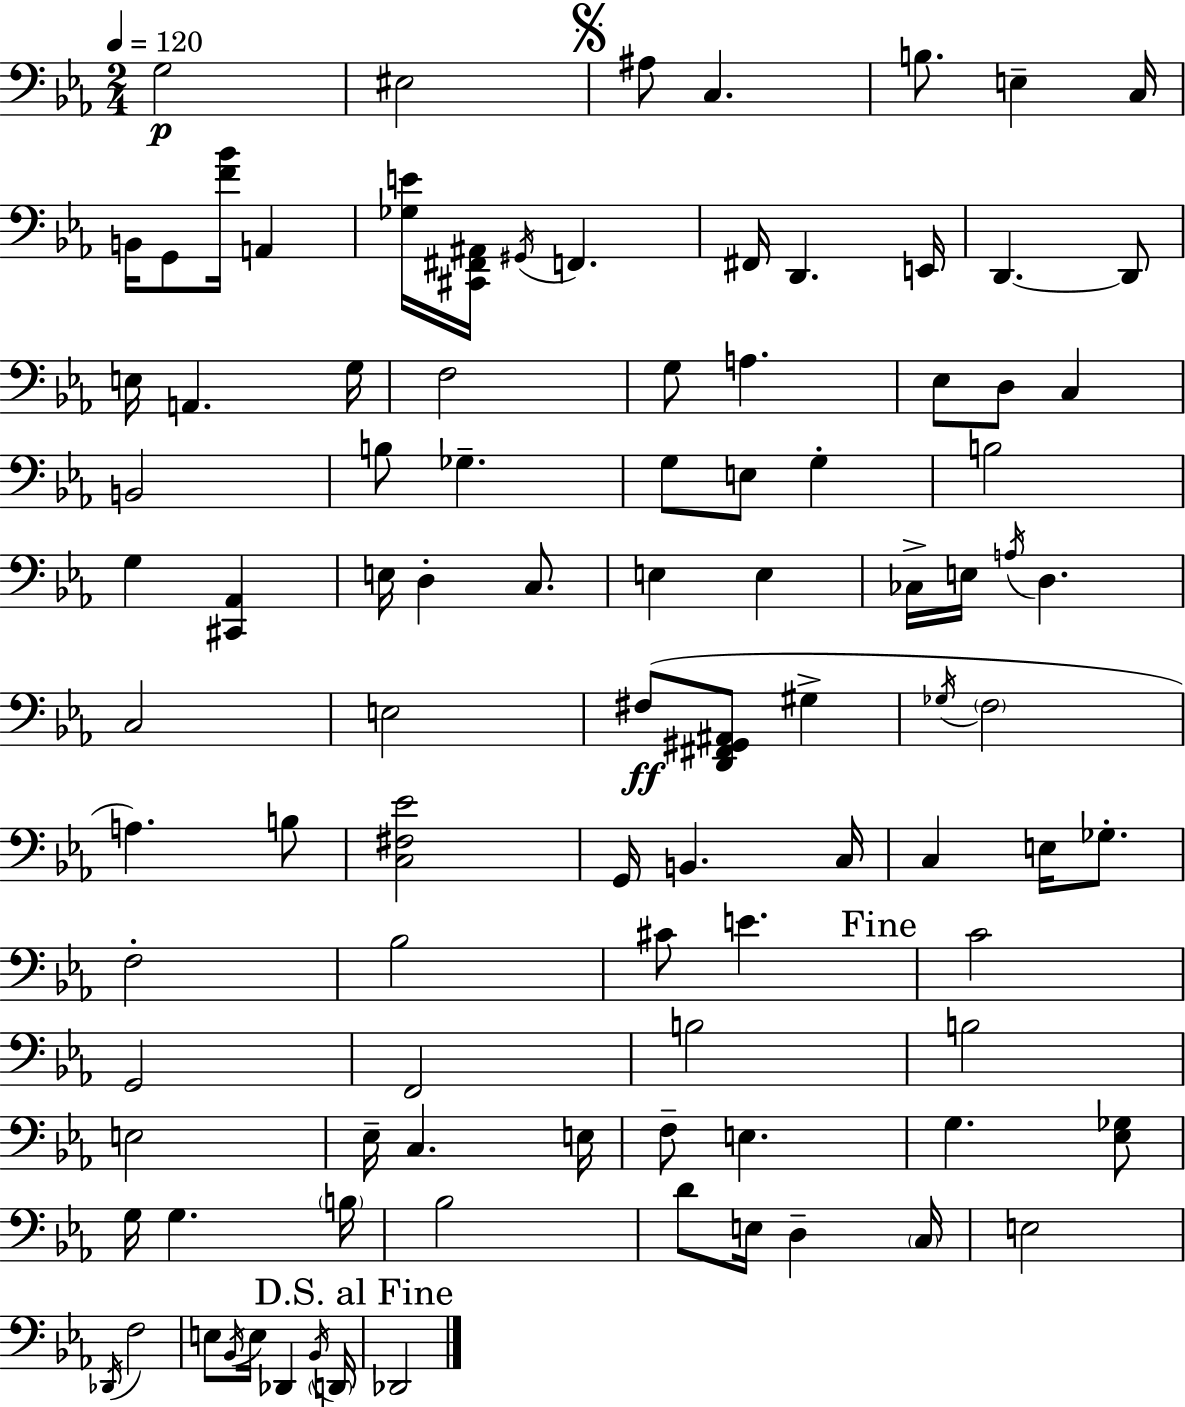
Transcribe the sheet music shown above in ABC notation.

X:1
T:
M:2/4
L:1/8
Q:1/4=120
K:Eb clef=bass
!p!G,4 | ^E,4 !segno!| ^A, C,3 | =B,3/2 !tenuto!=E,2 C,/2 |
=B,,/2 G,, [F_B]/2 =A,,2 | [_G,=E]/2 [^C,,^F,,^A,,]/2 {/^G,,/2} =F,,3 | ^F,,/2 D,,3 =E,,/2 | D,,3- D,, |
=E,/2 =A,,3 G,/2 | F,4 | G, =A,3 | E, D, C,2 |
=B,,4 | =B, !tenuto!_G,3 | G, =E, .G,2 | =B,4 |
G,2 [^C,,A,,]2 | =E,/2 .D,2 C,3/2 | =E,2 =E,2 | !accent!_C,/2 =E,/2 {/=A,/2} D,3 |
C,4 | =E,4 | (!ff!^F, [D,,^F,,^G,,^A,,] !accent!^G,2 | {/_G,/2} F,4 |
=A,3) =B, | [C,^F,E]4 | G,,/2 =B,,3 C,/2 | C,2 =E,/2 ._G,3/2 |
.F,4 | B,4 | ^C =E3 "^Fine"| C4 |
G,,4 | F,,4 | =B,4 | =B,4 |
=E,4 | !tenuto!E,/2 C,3 =E,/2 | !tenuto!F, =E,3 | G,3 [E,_G,] |
G,/2 G,3 =B,/2 | B,4 | D =E,/2 !tenuto!D,2 C,/2 | =E,4 |
{/_D,,/2} F,4 | =E, {/B,,/2} =E,/2 _D,,2 {/B,,/2} =D,,/2 | _D,,4 "^D.S. al Fine"|]